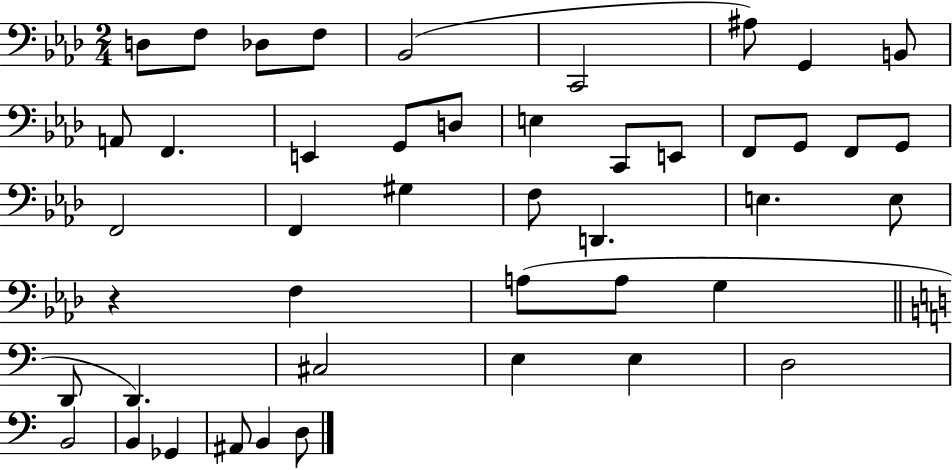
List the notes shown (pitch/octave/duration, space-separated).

D3/e F3/e Db3/e F3/e Bb2/h C2/h A#3/e G2/q B2/e A2/e F2/q. E2/q G2/e D3/e E3/q C2/e E2/e F2/e G2/e F2/e G2/e F2/h F2/q G#3/q F3/e D2/q. E3/q. E3/e R/q F3/q A3/e A3/e G3/q D2/e D2/q. C#3/h E3/q E3/q D3/h B2/h B2/q Gb2/q A#2/e B2/q D3/e